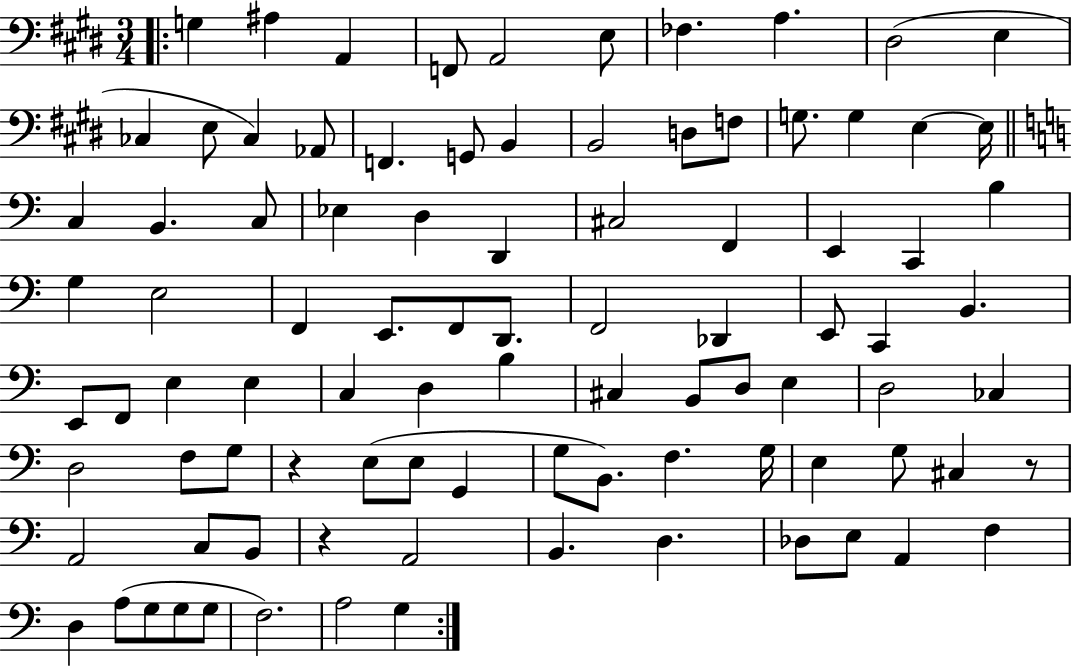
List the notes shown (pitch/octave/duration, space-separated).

G3/q A#3/q A2/q F2/e A2/h E3/e Fb3/q. A3/q. D#3/h E3/q Cb3/q E3/e Cb3/q Ab2/e F2/q. G2/e B2/q B2/h D3/e F3/e G3/e. G3/q E3/q E3/s C3/q B2/q. C3/e Eb3/q D3/q D2/q C#3/h F2/q E2/q C2/q B3/q G3/q E3/h F2/q E2/e. F2/e D2/e. F2/h Db2/q E2/e C2/q B2/q. E2/e F2/e E3/q E3/q C3/q D3/q B3/q C#3/q B2/e D3/e E3/q D3/h Cb3/q D3/h F3/e G3/e R/q E3/e E3/e G2/q G3/e B2/e. F3/q. G3/s E3/q G3/e C#3/q R/e A2/h C3/e B2/e R/q A2/h B2/q. D3/q. Db3/e E3/e A2/q F3/q D3/q A3/e G3/e G3/e G3/e F3/h. A3/h G3/q